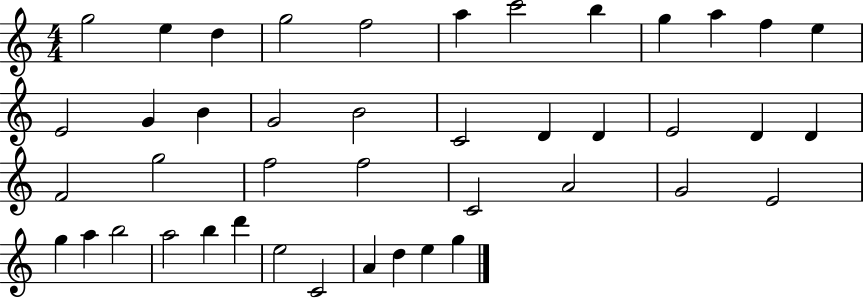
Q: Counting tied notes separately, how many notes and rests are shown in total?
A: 43